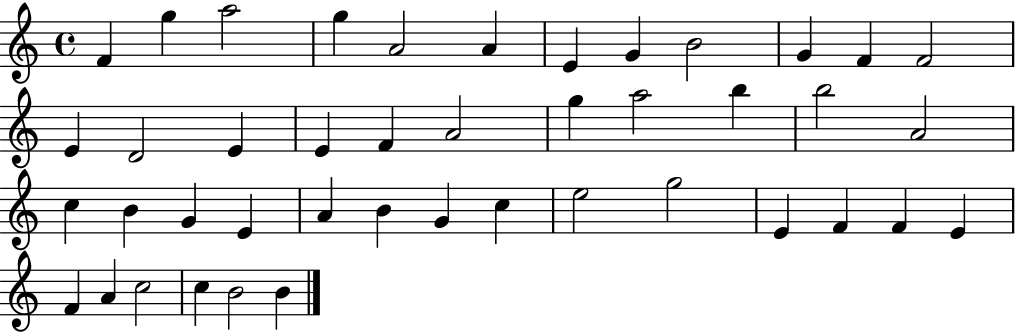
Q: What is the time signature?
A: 4/4